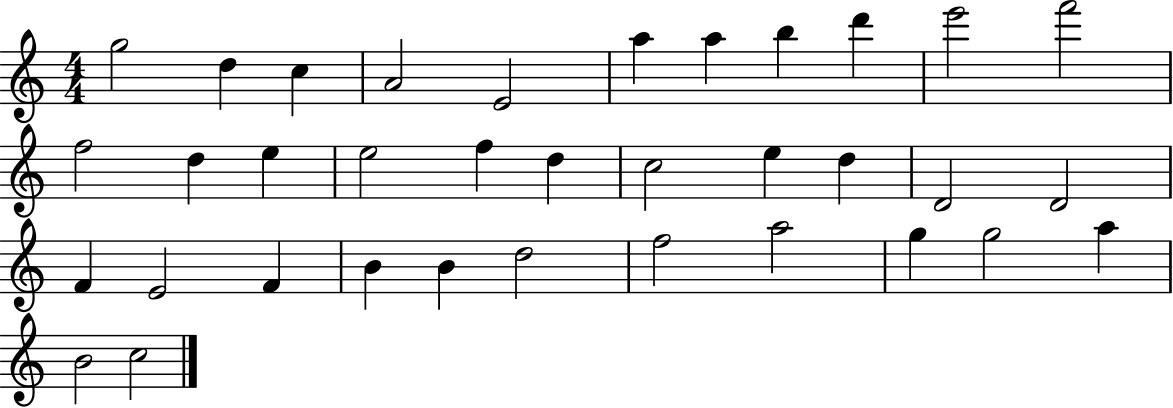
G5/h D5/q C5/q A4/h E4/h A5/q A5/q B5/q D6/q E6/h F6/h F5/h D5/q E5/q E5/h F5/q D5/q C5/h E5/q D5/q D4/h D4/h F4/q E4/h F4/q B4/q B4/q D5/h F5/h A5/h G5/q G5/h A5/q B4/h C5/h